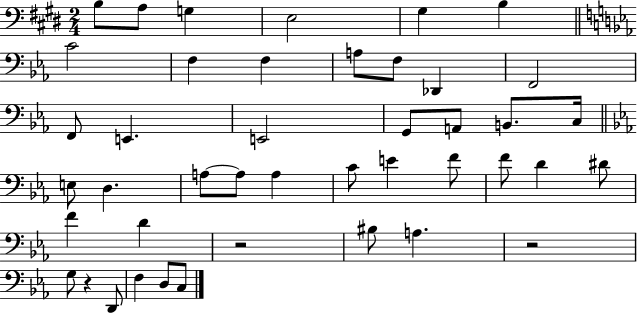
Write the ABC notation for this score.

X:1
T:
M:2/4
L:1/8
K:E clef=bass
B, A, =G,2 | E,4 | G,2 B,2 ||
K:Cm clef=bass
C4 | F,2 F,2 | =A, F, _D,,2 | F,,4 |
F,, =E,,3 | =E,,4 | G,, =A,, =B,,3/2 C,/2 ||
K:Eb clef=bass
=E, D,3 | =A,- =A, =A,2 | C =E2 F | F D2 ^D |
F2 D2 | z4 | ^B, =A,3 | z4 |
G, z2 D,, | F,2 D, C, |]